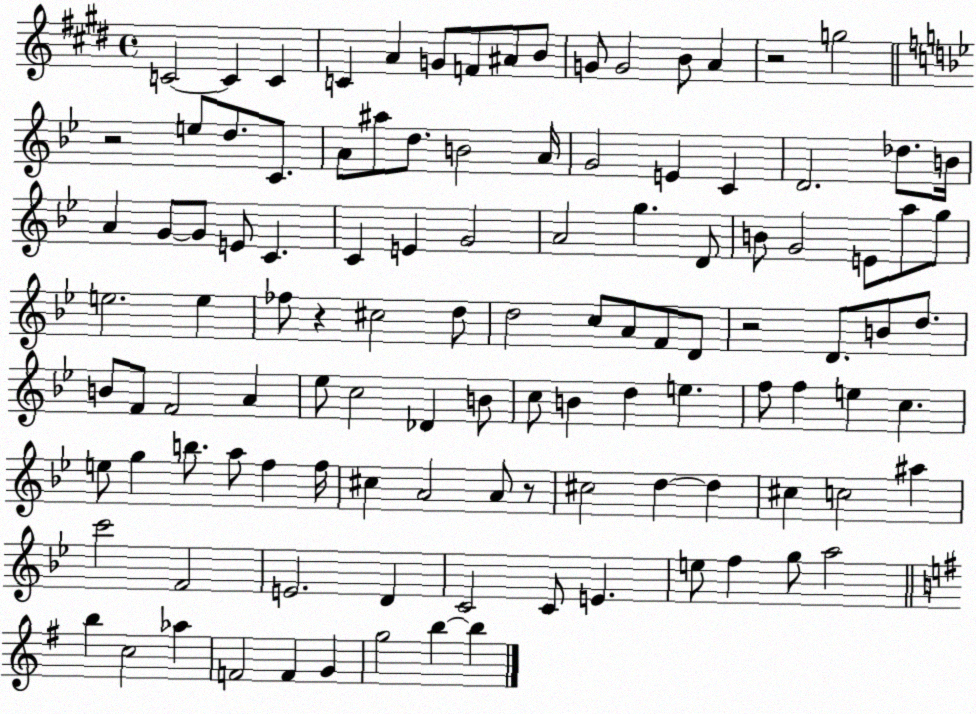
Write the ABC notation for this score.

X:1
T:
M:C
L:1/8
K:E
=C4- =C2 =C2 | =C2 A2 =G =F ^A B | =G =G4 B A2 | z4 =g4 ||
K:Bb
z4 =e d3/2 C3/2 | A ^a d3/2 =B4 =A/2 | G4 =E2 C2 | D6 _d3/2 =B/2 |
A2 G- G =E C3 | C2 =E2 G4 | A4 g3 D | =B G4 =E a g |
=e6 =e2 | _f z2 ^c4 d | d4 c A F D | z4 D3/2 =B d3/2 |
=B F F4 A2 | e c4 _D2 =B | c =B2 d2 =e3 | f f2 =e2 c3 |
=e g2 =b3/2 a f2 f/2 | ^c2 A4 A z | ^c4 d2- d2 | ^c2 =c4 ^a2 |
c'4 F4 | =E6 D2 | C4 C =E3 | =e f2 g a4 ||
K:Em
b2 c4 _a2 | =F4 =F2 G2 | g4 b2- b2 |]